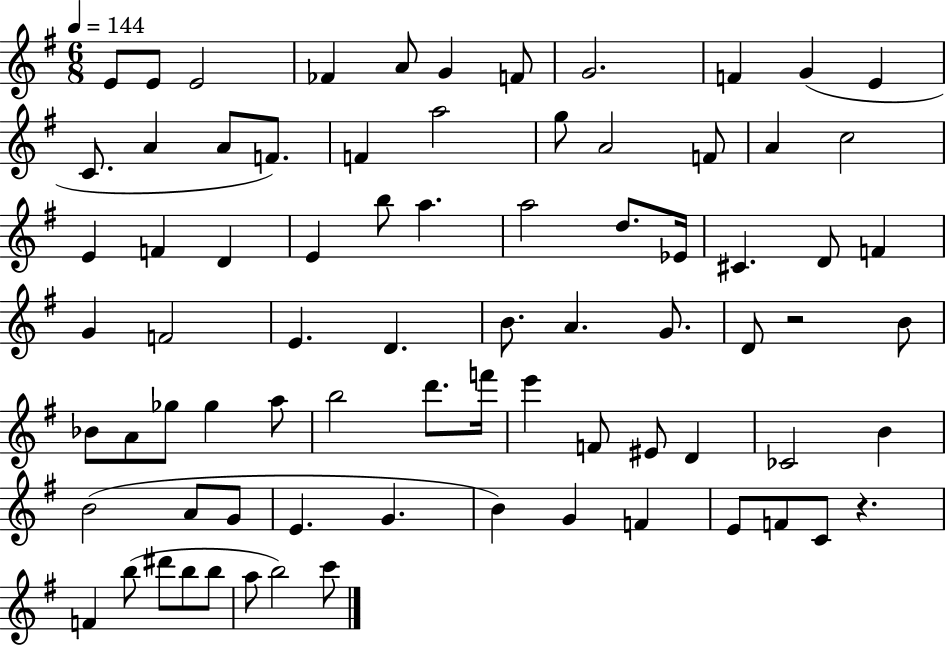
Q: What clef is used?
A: treble